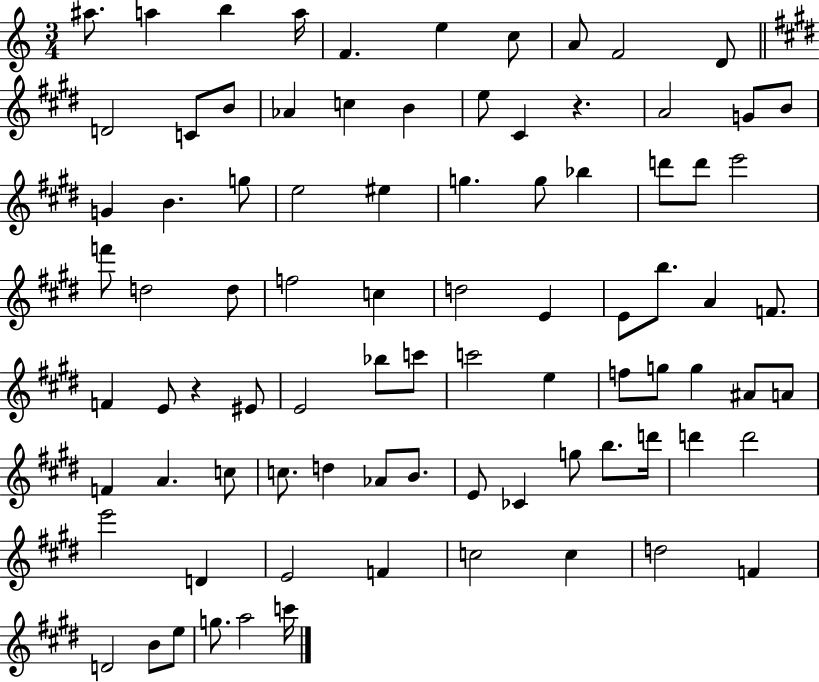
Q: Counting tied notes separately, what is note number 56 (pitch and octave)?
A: A4